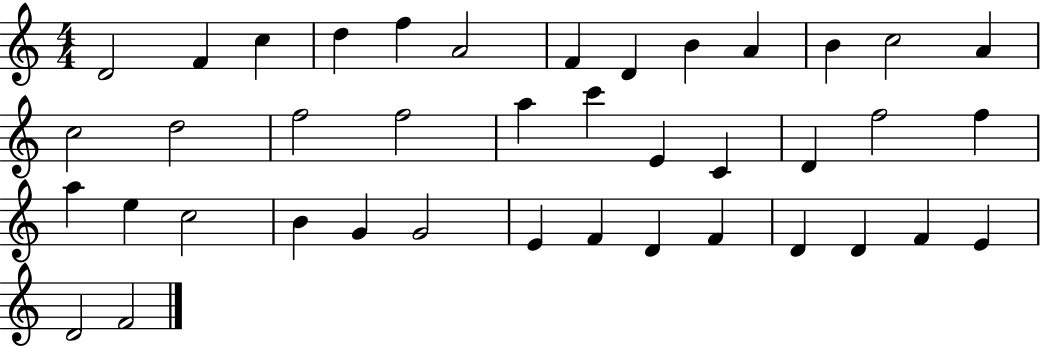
D4/h F4/q C5/q D5/q F5/q A4/h F4/q D4/q B4/q A4/q B4/q C5/h A4/q C5/h D5/h F5/h F5/h A5/q C6/q E4/q C4/q D4/q F5/h F5/q A5/q E5/q C5/h B4/q G4/q G4/h E4/q F4/q D4/q F4/q D4/q D4/q F4/q E4/q D4/h F4/h